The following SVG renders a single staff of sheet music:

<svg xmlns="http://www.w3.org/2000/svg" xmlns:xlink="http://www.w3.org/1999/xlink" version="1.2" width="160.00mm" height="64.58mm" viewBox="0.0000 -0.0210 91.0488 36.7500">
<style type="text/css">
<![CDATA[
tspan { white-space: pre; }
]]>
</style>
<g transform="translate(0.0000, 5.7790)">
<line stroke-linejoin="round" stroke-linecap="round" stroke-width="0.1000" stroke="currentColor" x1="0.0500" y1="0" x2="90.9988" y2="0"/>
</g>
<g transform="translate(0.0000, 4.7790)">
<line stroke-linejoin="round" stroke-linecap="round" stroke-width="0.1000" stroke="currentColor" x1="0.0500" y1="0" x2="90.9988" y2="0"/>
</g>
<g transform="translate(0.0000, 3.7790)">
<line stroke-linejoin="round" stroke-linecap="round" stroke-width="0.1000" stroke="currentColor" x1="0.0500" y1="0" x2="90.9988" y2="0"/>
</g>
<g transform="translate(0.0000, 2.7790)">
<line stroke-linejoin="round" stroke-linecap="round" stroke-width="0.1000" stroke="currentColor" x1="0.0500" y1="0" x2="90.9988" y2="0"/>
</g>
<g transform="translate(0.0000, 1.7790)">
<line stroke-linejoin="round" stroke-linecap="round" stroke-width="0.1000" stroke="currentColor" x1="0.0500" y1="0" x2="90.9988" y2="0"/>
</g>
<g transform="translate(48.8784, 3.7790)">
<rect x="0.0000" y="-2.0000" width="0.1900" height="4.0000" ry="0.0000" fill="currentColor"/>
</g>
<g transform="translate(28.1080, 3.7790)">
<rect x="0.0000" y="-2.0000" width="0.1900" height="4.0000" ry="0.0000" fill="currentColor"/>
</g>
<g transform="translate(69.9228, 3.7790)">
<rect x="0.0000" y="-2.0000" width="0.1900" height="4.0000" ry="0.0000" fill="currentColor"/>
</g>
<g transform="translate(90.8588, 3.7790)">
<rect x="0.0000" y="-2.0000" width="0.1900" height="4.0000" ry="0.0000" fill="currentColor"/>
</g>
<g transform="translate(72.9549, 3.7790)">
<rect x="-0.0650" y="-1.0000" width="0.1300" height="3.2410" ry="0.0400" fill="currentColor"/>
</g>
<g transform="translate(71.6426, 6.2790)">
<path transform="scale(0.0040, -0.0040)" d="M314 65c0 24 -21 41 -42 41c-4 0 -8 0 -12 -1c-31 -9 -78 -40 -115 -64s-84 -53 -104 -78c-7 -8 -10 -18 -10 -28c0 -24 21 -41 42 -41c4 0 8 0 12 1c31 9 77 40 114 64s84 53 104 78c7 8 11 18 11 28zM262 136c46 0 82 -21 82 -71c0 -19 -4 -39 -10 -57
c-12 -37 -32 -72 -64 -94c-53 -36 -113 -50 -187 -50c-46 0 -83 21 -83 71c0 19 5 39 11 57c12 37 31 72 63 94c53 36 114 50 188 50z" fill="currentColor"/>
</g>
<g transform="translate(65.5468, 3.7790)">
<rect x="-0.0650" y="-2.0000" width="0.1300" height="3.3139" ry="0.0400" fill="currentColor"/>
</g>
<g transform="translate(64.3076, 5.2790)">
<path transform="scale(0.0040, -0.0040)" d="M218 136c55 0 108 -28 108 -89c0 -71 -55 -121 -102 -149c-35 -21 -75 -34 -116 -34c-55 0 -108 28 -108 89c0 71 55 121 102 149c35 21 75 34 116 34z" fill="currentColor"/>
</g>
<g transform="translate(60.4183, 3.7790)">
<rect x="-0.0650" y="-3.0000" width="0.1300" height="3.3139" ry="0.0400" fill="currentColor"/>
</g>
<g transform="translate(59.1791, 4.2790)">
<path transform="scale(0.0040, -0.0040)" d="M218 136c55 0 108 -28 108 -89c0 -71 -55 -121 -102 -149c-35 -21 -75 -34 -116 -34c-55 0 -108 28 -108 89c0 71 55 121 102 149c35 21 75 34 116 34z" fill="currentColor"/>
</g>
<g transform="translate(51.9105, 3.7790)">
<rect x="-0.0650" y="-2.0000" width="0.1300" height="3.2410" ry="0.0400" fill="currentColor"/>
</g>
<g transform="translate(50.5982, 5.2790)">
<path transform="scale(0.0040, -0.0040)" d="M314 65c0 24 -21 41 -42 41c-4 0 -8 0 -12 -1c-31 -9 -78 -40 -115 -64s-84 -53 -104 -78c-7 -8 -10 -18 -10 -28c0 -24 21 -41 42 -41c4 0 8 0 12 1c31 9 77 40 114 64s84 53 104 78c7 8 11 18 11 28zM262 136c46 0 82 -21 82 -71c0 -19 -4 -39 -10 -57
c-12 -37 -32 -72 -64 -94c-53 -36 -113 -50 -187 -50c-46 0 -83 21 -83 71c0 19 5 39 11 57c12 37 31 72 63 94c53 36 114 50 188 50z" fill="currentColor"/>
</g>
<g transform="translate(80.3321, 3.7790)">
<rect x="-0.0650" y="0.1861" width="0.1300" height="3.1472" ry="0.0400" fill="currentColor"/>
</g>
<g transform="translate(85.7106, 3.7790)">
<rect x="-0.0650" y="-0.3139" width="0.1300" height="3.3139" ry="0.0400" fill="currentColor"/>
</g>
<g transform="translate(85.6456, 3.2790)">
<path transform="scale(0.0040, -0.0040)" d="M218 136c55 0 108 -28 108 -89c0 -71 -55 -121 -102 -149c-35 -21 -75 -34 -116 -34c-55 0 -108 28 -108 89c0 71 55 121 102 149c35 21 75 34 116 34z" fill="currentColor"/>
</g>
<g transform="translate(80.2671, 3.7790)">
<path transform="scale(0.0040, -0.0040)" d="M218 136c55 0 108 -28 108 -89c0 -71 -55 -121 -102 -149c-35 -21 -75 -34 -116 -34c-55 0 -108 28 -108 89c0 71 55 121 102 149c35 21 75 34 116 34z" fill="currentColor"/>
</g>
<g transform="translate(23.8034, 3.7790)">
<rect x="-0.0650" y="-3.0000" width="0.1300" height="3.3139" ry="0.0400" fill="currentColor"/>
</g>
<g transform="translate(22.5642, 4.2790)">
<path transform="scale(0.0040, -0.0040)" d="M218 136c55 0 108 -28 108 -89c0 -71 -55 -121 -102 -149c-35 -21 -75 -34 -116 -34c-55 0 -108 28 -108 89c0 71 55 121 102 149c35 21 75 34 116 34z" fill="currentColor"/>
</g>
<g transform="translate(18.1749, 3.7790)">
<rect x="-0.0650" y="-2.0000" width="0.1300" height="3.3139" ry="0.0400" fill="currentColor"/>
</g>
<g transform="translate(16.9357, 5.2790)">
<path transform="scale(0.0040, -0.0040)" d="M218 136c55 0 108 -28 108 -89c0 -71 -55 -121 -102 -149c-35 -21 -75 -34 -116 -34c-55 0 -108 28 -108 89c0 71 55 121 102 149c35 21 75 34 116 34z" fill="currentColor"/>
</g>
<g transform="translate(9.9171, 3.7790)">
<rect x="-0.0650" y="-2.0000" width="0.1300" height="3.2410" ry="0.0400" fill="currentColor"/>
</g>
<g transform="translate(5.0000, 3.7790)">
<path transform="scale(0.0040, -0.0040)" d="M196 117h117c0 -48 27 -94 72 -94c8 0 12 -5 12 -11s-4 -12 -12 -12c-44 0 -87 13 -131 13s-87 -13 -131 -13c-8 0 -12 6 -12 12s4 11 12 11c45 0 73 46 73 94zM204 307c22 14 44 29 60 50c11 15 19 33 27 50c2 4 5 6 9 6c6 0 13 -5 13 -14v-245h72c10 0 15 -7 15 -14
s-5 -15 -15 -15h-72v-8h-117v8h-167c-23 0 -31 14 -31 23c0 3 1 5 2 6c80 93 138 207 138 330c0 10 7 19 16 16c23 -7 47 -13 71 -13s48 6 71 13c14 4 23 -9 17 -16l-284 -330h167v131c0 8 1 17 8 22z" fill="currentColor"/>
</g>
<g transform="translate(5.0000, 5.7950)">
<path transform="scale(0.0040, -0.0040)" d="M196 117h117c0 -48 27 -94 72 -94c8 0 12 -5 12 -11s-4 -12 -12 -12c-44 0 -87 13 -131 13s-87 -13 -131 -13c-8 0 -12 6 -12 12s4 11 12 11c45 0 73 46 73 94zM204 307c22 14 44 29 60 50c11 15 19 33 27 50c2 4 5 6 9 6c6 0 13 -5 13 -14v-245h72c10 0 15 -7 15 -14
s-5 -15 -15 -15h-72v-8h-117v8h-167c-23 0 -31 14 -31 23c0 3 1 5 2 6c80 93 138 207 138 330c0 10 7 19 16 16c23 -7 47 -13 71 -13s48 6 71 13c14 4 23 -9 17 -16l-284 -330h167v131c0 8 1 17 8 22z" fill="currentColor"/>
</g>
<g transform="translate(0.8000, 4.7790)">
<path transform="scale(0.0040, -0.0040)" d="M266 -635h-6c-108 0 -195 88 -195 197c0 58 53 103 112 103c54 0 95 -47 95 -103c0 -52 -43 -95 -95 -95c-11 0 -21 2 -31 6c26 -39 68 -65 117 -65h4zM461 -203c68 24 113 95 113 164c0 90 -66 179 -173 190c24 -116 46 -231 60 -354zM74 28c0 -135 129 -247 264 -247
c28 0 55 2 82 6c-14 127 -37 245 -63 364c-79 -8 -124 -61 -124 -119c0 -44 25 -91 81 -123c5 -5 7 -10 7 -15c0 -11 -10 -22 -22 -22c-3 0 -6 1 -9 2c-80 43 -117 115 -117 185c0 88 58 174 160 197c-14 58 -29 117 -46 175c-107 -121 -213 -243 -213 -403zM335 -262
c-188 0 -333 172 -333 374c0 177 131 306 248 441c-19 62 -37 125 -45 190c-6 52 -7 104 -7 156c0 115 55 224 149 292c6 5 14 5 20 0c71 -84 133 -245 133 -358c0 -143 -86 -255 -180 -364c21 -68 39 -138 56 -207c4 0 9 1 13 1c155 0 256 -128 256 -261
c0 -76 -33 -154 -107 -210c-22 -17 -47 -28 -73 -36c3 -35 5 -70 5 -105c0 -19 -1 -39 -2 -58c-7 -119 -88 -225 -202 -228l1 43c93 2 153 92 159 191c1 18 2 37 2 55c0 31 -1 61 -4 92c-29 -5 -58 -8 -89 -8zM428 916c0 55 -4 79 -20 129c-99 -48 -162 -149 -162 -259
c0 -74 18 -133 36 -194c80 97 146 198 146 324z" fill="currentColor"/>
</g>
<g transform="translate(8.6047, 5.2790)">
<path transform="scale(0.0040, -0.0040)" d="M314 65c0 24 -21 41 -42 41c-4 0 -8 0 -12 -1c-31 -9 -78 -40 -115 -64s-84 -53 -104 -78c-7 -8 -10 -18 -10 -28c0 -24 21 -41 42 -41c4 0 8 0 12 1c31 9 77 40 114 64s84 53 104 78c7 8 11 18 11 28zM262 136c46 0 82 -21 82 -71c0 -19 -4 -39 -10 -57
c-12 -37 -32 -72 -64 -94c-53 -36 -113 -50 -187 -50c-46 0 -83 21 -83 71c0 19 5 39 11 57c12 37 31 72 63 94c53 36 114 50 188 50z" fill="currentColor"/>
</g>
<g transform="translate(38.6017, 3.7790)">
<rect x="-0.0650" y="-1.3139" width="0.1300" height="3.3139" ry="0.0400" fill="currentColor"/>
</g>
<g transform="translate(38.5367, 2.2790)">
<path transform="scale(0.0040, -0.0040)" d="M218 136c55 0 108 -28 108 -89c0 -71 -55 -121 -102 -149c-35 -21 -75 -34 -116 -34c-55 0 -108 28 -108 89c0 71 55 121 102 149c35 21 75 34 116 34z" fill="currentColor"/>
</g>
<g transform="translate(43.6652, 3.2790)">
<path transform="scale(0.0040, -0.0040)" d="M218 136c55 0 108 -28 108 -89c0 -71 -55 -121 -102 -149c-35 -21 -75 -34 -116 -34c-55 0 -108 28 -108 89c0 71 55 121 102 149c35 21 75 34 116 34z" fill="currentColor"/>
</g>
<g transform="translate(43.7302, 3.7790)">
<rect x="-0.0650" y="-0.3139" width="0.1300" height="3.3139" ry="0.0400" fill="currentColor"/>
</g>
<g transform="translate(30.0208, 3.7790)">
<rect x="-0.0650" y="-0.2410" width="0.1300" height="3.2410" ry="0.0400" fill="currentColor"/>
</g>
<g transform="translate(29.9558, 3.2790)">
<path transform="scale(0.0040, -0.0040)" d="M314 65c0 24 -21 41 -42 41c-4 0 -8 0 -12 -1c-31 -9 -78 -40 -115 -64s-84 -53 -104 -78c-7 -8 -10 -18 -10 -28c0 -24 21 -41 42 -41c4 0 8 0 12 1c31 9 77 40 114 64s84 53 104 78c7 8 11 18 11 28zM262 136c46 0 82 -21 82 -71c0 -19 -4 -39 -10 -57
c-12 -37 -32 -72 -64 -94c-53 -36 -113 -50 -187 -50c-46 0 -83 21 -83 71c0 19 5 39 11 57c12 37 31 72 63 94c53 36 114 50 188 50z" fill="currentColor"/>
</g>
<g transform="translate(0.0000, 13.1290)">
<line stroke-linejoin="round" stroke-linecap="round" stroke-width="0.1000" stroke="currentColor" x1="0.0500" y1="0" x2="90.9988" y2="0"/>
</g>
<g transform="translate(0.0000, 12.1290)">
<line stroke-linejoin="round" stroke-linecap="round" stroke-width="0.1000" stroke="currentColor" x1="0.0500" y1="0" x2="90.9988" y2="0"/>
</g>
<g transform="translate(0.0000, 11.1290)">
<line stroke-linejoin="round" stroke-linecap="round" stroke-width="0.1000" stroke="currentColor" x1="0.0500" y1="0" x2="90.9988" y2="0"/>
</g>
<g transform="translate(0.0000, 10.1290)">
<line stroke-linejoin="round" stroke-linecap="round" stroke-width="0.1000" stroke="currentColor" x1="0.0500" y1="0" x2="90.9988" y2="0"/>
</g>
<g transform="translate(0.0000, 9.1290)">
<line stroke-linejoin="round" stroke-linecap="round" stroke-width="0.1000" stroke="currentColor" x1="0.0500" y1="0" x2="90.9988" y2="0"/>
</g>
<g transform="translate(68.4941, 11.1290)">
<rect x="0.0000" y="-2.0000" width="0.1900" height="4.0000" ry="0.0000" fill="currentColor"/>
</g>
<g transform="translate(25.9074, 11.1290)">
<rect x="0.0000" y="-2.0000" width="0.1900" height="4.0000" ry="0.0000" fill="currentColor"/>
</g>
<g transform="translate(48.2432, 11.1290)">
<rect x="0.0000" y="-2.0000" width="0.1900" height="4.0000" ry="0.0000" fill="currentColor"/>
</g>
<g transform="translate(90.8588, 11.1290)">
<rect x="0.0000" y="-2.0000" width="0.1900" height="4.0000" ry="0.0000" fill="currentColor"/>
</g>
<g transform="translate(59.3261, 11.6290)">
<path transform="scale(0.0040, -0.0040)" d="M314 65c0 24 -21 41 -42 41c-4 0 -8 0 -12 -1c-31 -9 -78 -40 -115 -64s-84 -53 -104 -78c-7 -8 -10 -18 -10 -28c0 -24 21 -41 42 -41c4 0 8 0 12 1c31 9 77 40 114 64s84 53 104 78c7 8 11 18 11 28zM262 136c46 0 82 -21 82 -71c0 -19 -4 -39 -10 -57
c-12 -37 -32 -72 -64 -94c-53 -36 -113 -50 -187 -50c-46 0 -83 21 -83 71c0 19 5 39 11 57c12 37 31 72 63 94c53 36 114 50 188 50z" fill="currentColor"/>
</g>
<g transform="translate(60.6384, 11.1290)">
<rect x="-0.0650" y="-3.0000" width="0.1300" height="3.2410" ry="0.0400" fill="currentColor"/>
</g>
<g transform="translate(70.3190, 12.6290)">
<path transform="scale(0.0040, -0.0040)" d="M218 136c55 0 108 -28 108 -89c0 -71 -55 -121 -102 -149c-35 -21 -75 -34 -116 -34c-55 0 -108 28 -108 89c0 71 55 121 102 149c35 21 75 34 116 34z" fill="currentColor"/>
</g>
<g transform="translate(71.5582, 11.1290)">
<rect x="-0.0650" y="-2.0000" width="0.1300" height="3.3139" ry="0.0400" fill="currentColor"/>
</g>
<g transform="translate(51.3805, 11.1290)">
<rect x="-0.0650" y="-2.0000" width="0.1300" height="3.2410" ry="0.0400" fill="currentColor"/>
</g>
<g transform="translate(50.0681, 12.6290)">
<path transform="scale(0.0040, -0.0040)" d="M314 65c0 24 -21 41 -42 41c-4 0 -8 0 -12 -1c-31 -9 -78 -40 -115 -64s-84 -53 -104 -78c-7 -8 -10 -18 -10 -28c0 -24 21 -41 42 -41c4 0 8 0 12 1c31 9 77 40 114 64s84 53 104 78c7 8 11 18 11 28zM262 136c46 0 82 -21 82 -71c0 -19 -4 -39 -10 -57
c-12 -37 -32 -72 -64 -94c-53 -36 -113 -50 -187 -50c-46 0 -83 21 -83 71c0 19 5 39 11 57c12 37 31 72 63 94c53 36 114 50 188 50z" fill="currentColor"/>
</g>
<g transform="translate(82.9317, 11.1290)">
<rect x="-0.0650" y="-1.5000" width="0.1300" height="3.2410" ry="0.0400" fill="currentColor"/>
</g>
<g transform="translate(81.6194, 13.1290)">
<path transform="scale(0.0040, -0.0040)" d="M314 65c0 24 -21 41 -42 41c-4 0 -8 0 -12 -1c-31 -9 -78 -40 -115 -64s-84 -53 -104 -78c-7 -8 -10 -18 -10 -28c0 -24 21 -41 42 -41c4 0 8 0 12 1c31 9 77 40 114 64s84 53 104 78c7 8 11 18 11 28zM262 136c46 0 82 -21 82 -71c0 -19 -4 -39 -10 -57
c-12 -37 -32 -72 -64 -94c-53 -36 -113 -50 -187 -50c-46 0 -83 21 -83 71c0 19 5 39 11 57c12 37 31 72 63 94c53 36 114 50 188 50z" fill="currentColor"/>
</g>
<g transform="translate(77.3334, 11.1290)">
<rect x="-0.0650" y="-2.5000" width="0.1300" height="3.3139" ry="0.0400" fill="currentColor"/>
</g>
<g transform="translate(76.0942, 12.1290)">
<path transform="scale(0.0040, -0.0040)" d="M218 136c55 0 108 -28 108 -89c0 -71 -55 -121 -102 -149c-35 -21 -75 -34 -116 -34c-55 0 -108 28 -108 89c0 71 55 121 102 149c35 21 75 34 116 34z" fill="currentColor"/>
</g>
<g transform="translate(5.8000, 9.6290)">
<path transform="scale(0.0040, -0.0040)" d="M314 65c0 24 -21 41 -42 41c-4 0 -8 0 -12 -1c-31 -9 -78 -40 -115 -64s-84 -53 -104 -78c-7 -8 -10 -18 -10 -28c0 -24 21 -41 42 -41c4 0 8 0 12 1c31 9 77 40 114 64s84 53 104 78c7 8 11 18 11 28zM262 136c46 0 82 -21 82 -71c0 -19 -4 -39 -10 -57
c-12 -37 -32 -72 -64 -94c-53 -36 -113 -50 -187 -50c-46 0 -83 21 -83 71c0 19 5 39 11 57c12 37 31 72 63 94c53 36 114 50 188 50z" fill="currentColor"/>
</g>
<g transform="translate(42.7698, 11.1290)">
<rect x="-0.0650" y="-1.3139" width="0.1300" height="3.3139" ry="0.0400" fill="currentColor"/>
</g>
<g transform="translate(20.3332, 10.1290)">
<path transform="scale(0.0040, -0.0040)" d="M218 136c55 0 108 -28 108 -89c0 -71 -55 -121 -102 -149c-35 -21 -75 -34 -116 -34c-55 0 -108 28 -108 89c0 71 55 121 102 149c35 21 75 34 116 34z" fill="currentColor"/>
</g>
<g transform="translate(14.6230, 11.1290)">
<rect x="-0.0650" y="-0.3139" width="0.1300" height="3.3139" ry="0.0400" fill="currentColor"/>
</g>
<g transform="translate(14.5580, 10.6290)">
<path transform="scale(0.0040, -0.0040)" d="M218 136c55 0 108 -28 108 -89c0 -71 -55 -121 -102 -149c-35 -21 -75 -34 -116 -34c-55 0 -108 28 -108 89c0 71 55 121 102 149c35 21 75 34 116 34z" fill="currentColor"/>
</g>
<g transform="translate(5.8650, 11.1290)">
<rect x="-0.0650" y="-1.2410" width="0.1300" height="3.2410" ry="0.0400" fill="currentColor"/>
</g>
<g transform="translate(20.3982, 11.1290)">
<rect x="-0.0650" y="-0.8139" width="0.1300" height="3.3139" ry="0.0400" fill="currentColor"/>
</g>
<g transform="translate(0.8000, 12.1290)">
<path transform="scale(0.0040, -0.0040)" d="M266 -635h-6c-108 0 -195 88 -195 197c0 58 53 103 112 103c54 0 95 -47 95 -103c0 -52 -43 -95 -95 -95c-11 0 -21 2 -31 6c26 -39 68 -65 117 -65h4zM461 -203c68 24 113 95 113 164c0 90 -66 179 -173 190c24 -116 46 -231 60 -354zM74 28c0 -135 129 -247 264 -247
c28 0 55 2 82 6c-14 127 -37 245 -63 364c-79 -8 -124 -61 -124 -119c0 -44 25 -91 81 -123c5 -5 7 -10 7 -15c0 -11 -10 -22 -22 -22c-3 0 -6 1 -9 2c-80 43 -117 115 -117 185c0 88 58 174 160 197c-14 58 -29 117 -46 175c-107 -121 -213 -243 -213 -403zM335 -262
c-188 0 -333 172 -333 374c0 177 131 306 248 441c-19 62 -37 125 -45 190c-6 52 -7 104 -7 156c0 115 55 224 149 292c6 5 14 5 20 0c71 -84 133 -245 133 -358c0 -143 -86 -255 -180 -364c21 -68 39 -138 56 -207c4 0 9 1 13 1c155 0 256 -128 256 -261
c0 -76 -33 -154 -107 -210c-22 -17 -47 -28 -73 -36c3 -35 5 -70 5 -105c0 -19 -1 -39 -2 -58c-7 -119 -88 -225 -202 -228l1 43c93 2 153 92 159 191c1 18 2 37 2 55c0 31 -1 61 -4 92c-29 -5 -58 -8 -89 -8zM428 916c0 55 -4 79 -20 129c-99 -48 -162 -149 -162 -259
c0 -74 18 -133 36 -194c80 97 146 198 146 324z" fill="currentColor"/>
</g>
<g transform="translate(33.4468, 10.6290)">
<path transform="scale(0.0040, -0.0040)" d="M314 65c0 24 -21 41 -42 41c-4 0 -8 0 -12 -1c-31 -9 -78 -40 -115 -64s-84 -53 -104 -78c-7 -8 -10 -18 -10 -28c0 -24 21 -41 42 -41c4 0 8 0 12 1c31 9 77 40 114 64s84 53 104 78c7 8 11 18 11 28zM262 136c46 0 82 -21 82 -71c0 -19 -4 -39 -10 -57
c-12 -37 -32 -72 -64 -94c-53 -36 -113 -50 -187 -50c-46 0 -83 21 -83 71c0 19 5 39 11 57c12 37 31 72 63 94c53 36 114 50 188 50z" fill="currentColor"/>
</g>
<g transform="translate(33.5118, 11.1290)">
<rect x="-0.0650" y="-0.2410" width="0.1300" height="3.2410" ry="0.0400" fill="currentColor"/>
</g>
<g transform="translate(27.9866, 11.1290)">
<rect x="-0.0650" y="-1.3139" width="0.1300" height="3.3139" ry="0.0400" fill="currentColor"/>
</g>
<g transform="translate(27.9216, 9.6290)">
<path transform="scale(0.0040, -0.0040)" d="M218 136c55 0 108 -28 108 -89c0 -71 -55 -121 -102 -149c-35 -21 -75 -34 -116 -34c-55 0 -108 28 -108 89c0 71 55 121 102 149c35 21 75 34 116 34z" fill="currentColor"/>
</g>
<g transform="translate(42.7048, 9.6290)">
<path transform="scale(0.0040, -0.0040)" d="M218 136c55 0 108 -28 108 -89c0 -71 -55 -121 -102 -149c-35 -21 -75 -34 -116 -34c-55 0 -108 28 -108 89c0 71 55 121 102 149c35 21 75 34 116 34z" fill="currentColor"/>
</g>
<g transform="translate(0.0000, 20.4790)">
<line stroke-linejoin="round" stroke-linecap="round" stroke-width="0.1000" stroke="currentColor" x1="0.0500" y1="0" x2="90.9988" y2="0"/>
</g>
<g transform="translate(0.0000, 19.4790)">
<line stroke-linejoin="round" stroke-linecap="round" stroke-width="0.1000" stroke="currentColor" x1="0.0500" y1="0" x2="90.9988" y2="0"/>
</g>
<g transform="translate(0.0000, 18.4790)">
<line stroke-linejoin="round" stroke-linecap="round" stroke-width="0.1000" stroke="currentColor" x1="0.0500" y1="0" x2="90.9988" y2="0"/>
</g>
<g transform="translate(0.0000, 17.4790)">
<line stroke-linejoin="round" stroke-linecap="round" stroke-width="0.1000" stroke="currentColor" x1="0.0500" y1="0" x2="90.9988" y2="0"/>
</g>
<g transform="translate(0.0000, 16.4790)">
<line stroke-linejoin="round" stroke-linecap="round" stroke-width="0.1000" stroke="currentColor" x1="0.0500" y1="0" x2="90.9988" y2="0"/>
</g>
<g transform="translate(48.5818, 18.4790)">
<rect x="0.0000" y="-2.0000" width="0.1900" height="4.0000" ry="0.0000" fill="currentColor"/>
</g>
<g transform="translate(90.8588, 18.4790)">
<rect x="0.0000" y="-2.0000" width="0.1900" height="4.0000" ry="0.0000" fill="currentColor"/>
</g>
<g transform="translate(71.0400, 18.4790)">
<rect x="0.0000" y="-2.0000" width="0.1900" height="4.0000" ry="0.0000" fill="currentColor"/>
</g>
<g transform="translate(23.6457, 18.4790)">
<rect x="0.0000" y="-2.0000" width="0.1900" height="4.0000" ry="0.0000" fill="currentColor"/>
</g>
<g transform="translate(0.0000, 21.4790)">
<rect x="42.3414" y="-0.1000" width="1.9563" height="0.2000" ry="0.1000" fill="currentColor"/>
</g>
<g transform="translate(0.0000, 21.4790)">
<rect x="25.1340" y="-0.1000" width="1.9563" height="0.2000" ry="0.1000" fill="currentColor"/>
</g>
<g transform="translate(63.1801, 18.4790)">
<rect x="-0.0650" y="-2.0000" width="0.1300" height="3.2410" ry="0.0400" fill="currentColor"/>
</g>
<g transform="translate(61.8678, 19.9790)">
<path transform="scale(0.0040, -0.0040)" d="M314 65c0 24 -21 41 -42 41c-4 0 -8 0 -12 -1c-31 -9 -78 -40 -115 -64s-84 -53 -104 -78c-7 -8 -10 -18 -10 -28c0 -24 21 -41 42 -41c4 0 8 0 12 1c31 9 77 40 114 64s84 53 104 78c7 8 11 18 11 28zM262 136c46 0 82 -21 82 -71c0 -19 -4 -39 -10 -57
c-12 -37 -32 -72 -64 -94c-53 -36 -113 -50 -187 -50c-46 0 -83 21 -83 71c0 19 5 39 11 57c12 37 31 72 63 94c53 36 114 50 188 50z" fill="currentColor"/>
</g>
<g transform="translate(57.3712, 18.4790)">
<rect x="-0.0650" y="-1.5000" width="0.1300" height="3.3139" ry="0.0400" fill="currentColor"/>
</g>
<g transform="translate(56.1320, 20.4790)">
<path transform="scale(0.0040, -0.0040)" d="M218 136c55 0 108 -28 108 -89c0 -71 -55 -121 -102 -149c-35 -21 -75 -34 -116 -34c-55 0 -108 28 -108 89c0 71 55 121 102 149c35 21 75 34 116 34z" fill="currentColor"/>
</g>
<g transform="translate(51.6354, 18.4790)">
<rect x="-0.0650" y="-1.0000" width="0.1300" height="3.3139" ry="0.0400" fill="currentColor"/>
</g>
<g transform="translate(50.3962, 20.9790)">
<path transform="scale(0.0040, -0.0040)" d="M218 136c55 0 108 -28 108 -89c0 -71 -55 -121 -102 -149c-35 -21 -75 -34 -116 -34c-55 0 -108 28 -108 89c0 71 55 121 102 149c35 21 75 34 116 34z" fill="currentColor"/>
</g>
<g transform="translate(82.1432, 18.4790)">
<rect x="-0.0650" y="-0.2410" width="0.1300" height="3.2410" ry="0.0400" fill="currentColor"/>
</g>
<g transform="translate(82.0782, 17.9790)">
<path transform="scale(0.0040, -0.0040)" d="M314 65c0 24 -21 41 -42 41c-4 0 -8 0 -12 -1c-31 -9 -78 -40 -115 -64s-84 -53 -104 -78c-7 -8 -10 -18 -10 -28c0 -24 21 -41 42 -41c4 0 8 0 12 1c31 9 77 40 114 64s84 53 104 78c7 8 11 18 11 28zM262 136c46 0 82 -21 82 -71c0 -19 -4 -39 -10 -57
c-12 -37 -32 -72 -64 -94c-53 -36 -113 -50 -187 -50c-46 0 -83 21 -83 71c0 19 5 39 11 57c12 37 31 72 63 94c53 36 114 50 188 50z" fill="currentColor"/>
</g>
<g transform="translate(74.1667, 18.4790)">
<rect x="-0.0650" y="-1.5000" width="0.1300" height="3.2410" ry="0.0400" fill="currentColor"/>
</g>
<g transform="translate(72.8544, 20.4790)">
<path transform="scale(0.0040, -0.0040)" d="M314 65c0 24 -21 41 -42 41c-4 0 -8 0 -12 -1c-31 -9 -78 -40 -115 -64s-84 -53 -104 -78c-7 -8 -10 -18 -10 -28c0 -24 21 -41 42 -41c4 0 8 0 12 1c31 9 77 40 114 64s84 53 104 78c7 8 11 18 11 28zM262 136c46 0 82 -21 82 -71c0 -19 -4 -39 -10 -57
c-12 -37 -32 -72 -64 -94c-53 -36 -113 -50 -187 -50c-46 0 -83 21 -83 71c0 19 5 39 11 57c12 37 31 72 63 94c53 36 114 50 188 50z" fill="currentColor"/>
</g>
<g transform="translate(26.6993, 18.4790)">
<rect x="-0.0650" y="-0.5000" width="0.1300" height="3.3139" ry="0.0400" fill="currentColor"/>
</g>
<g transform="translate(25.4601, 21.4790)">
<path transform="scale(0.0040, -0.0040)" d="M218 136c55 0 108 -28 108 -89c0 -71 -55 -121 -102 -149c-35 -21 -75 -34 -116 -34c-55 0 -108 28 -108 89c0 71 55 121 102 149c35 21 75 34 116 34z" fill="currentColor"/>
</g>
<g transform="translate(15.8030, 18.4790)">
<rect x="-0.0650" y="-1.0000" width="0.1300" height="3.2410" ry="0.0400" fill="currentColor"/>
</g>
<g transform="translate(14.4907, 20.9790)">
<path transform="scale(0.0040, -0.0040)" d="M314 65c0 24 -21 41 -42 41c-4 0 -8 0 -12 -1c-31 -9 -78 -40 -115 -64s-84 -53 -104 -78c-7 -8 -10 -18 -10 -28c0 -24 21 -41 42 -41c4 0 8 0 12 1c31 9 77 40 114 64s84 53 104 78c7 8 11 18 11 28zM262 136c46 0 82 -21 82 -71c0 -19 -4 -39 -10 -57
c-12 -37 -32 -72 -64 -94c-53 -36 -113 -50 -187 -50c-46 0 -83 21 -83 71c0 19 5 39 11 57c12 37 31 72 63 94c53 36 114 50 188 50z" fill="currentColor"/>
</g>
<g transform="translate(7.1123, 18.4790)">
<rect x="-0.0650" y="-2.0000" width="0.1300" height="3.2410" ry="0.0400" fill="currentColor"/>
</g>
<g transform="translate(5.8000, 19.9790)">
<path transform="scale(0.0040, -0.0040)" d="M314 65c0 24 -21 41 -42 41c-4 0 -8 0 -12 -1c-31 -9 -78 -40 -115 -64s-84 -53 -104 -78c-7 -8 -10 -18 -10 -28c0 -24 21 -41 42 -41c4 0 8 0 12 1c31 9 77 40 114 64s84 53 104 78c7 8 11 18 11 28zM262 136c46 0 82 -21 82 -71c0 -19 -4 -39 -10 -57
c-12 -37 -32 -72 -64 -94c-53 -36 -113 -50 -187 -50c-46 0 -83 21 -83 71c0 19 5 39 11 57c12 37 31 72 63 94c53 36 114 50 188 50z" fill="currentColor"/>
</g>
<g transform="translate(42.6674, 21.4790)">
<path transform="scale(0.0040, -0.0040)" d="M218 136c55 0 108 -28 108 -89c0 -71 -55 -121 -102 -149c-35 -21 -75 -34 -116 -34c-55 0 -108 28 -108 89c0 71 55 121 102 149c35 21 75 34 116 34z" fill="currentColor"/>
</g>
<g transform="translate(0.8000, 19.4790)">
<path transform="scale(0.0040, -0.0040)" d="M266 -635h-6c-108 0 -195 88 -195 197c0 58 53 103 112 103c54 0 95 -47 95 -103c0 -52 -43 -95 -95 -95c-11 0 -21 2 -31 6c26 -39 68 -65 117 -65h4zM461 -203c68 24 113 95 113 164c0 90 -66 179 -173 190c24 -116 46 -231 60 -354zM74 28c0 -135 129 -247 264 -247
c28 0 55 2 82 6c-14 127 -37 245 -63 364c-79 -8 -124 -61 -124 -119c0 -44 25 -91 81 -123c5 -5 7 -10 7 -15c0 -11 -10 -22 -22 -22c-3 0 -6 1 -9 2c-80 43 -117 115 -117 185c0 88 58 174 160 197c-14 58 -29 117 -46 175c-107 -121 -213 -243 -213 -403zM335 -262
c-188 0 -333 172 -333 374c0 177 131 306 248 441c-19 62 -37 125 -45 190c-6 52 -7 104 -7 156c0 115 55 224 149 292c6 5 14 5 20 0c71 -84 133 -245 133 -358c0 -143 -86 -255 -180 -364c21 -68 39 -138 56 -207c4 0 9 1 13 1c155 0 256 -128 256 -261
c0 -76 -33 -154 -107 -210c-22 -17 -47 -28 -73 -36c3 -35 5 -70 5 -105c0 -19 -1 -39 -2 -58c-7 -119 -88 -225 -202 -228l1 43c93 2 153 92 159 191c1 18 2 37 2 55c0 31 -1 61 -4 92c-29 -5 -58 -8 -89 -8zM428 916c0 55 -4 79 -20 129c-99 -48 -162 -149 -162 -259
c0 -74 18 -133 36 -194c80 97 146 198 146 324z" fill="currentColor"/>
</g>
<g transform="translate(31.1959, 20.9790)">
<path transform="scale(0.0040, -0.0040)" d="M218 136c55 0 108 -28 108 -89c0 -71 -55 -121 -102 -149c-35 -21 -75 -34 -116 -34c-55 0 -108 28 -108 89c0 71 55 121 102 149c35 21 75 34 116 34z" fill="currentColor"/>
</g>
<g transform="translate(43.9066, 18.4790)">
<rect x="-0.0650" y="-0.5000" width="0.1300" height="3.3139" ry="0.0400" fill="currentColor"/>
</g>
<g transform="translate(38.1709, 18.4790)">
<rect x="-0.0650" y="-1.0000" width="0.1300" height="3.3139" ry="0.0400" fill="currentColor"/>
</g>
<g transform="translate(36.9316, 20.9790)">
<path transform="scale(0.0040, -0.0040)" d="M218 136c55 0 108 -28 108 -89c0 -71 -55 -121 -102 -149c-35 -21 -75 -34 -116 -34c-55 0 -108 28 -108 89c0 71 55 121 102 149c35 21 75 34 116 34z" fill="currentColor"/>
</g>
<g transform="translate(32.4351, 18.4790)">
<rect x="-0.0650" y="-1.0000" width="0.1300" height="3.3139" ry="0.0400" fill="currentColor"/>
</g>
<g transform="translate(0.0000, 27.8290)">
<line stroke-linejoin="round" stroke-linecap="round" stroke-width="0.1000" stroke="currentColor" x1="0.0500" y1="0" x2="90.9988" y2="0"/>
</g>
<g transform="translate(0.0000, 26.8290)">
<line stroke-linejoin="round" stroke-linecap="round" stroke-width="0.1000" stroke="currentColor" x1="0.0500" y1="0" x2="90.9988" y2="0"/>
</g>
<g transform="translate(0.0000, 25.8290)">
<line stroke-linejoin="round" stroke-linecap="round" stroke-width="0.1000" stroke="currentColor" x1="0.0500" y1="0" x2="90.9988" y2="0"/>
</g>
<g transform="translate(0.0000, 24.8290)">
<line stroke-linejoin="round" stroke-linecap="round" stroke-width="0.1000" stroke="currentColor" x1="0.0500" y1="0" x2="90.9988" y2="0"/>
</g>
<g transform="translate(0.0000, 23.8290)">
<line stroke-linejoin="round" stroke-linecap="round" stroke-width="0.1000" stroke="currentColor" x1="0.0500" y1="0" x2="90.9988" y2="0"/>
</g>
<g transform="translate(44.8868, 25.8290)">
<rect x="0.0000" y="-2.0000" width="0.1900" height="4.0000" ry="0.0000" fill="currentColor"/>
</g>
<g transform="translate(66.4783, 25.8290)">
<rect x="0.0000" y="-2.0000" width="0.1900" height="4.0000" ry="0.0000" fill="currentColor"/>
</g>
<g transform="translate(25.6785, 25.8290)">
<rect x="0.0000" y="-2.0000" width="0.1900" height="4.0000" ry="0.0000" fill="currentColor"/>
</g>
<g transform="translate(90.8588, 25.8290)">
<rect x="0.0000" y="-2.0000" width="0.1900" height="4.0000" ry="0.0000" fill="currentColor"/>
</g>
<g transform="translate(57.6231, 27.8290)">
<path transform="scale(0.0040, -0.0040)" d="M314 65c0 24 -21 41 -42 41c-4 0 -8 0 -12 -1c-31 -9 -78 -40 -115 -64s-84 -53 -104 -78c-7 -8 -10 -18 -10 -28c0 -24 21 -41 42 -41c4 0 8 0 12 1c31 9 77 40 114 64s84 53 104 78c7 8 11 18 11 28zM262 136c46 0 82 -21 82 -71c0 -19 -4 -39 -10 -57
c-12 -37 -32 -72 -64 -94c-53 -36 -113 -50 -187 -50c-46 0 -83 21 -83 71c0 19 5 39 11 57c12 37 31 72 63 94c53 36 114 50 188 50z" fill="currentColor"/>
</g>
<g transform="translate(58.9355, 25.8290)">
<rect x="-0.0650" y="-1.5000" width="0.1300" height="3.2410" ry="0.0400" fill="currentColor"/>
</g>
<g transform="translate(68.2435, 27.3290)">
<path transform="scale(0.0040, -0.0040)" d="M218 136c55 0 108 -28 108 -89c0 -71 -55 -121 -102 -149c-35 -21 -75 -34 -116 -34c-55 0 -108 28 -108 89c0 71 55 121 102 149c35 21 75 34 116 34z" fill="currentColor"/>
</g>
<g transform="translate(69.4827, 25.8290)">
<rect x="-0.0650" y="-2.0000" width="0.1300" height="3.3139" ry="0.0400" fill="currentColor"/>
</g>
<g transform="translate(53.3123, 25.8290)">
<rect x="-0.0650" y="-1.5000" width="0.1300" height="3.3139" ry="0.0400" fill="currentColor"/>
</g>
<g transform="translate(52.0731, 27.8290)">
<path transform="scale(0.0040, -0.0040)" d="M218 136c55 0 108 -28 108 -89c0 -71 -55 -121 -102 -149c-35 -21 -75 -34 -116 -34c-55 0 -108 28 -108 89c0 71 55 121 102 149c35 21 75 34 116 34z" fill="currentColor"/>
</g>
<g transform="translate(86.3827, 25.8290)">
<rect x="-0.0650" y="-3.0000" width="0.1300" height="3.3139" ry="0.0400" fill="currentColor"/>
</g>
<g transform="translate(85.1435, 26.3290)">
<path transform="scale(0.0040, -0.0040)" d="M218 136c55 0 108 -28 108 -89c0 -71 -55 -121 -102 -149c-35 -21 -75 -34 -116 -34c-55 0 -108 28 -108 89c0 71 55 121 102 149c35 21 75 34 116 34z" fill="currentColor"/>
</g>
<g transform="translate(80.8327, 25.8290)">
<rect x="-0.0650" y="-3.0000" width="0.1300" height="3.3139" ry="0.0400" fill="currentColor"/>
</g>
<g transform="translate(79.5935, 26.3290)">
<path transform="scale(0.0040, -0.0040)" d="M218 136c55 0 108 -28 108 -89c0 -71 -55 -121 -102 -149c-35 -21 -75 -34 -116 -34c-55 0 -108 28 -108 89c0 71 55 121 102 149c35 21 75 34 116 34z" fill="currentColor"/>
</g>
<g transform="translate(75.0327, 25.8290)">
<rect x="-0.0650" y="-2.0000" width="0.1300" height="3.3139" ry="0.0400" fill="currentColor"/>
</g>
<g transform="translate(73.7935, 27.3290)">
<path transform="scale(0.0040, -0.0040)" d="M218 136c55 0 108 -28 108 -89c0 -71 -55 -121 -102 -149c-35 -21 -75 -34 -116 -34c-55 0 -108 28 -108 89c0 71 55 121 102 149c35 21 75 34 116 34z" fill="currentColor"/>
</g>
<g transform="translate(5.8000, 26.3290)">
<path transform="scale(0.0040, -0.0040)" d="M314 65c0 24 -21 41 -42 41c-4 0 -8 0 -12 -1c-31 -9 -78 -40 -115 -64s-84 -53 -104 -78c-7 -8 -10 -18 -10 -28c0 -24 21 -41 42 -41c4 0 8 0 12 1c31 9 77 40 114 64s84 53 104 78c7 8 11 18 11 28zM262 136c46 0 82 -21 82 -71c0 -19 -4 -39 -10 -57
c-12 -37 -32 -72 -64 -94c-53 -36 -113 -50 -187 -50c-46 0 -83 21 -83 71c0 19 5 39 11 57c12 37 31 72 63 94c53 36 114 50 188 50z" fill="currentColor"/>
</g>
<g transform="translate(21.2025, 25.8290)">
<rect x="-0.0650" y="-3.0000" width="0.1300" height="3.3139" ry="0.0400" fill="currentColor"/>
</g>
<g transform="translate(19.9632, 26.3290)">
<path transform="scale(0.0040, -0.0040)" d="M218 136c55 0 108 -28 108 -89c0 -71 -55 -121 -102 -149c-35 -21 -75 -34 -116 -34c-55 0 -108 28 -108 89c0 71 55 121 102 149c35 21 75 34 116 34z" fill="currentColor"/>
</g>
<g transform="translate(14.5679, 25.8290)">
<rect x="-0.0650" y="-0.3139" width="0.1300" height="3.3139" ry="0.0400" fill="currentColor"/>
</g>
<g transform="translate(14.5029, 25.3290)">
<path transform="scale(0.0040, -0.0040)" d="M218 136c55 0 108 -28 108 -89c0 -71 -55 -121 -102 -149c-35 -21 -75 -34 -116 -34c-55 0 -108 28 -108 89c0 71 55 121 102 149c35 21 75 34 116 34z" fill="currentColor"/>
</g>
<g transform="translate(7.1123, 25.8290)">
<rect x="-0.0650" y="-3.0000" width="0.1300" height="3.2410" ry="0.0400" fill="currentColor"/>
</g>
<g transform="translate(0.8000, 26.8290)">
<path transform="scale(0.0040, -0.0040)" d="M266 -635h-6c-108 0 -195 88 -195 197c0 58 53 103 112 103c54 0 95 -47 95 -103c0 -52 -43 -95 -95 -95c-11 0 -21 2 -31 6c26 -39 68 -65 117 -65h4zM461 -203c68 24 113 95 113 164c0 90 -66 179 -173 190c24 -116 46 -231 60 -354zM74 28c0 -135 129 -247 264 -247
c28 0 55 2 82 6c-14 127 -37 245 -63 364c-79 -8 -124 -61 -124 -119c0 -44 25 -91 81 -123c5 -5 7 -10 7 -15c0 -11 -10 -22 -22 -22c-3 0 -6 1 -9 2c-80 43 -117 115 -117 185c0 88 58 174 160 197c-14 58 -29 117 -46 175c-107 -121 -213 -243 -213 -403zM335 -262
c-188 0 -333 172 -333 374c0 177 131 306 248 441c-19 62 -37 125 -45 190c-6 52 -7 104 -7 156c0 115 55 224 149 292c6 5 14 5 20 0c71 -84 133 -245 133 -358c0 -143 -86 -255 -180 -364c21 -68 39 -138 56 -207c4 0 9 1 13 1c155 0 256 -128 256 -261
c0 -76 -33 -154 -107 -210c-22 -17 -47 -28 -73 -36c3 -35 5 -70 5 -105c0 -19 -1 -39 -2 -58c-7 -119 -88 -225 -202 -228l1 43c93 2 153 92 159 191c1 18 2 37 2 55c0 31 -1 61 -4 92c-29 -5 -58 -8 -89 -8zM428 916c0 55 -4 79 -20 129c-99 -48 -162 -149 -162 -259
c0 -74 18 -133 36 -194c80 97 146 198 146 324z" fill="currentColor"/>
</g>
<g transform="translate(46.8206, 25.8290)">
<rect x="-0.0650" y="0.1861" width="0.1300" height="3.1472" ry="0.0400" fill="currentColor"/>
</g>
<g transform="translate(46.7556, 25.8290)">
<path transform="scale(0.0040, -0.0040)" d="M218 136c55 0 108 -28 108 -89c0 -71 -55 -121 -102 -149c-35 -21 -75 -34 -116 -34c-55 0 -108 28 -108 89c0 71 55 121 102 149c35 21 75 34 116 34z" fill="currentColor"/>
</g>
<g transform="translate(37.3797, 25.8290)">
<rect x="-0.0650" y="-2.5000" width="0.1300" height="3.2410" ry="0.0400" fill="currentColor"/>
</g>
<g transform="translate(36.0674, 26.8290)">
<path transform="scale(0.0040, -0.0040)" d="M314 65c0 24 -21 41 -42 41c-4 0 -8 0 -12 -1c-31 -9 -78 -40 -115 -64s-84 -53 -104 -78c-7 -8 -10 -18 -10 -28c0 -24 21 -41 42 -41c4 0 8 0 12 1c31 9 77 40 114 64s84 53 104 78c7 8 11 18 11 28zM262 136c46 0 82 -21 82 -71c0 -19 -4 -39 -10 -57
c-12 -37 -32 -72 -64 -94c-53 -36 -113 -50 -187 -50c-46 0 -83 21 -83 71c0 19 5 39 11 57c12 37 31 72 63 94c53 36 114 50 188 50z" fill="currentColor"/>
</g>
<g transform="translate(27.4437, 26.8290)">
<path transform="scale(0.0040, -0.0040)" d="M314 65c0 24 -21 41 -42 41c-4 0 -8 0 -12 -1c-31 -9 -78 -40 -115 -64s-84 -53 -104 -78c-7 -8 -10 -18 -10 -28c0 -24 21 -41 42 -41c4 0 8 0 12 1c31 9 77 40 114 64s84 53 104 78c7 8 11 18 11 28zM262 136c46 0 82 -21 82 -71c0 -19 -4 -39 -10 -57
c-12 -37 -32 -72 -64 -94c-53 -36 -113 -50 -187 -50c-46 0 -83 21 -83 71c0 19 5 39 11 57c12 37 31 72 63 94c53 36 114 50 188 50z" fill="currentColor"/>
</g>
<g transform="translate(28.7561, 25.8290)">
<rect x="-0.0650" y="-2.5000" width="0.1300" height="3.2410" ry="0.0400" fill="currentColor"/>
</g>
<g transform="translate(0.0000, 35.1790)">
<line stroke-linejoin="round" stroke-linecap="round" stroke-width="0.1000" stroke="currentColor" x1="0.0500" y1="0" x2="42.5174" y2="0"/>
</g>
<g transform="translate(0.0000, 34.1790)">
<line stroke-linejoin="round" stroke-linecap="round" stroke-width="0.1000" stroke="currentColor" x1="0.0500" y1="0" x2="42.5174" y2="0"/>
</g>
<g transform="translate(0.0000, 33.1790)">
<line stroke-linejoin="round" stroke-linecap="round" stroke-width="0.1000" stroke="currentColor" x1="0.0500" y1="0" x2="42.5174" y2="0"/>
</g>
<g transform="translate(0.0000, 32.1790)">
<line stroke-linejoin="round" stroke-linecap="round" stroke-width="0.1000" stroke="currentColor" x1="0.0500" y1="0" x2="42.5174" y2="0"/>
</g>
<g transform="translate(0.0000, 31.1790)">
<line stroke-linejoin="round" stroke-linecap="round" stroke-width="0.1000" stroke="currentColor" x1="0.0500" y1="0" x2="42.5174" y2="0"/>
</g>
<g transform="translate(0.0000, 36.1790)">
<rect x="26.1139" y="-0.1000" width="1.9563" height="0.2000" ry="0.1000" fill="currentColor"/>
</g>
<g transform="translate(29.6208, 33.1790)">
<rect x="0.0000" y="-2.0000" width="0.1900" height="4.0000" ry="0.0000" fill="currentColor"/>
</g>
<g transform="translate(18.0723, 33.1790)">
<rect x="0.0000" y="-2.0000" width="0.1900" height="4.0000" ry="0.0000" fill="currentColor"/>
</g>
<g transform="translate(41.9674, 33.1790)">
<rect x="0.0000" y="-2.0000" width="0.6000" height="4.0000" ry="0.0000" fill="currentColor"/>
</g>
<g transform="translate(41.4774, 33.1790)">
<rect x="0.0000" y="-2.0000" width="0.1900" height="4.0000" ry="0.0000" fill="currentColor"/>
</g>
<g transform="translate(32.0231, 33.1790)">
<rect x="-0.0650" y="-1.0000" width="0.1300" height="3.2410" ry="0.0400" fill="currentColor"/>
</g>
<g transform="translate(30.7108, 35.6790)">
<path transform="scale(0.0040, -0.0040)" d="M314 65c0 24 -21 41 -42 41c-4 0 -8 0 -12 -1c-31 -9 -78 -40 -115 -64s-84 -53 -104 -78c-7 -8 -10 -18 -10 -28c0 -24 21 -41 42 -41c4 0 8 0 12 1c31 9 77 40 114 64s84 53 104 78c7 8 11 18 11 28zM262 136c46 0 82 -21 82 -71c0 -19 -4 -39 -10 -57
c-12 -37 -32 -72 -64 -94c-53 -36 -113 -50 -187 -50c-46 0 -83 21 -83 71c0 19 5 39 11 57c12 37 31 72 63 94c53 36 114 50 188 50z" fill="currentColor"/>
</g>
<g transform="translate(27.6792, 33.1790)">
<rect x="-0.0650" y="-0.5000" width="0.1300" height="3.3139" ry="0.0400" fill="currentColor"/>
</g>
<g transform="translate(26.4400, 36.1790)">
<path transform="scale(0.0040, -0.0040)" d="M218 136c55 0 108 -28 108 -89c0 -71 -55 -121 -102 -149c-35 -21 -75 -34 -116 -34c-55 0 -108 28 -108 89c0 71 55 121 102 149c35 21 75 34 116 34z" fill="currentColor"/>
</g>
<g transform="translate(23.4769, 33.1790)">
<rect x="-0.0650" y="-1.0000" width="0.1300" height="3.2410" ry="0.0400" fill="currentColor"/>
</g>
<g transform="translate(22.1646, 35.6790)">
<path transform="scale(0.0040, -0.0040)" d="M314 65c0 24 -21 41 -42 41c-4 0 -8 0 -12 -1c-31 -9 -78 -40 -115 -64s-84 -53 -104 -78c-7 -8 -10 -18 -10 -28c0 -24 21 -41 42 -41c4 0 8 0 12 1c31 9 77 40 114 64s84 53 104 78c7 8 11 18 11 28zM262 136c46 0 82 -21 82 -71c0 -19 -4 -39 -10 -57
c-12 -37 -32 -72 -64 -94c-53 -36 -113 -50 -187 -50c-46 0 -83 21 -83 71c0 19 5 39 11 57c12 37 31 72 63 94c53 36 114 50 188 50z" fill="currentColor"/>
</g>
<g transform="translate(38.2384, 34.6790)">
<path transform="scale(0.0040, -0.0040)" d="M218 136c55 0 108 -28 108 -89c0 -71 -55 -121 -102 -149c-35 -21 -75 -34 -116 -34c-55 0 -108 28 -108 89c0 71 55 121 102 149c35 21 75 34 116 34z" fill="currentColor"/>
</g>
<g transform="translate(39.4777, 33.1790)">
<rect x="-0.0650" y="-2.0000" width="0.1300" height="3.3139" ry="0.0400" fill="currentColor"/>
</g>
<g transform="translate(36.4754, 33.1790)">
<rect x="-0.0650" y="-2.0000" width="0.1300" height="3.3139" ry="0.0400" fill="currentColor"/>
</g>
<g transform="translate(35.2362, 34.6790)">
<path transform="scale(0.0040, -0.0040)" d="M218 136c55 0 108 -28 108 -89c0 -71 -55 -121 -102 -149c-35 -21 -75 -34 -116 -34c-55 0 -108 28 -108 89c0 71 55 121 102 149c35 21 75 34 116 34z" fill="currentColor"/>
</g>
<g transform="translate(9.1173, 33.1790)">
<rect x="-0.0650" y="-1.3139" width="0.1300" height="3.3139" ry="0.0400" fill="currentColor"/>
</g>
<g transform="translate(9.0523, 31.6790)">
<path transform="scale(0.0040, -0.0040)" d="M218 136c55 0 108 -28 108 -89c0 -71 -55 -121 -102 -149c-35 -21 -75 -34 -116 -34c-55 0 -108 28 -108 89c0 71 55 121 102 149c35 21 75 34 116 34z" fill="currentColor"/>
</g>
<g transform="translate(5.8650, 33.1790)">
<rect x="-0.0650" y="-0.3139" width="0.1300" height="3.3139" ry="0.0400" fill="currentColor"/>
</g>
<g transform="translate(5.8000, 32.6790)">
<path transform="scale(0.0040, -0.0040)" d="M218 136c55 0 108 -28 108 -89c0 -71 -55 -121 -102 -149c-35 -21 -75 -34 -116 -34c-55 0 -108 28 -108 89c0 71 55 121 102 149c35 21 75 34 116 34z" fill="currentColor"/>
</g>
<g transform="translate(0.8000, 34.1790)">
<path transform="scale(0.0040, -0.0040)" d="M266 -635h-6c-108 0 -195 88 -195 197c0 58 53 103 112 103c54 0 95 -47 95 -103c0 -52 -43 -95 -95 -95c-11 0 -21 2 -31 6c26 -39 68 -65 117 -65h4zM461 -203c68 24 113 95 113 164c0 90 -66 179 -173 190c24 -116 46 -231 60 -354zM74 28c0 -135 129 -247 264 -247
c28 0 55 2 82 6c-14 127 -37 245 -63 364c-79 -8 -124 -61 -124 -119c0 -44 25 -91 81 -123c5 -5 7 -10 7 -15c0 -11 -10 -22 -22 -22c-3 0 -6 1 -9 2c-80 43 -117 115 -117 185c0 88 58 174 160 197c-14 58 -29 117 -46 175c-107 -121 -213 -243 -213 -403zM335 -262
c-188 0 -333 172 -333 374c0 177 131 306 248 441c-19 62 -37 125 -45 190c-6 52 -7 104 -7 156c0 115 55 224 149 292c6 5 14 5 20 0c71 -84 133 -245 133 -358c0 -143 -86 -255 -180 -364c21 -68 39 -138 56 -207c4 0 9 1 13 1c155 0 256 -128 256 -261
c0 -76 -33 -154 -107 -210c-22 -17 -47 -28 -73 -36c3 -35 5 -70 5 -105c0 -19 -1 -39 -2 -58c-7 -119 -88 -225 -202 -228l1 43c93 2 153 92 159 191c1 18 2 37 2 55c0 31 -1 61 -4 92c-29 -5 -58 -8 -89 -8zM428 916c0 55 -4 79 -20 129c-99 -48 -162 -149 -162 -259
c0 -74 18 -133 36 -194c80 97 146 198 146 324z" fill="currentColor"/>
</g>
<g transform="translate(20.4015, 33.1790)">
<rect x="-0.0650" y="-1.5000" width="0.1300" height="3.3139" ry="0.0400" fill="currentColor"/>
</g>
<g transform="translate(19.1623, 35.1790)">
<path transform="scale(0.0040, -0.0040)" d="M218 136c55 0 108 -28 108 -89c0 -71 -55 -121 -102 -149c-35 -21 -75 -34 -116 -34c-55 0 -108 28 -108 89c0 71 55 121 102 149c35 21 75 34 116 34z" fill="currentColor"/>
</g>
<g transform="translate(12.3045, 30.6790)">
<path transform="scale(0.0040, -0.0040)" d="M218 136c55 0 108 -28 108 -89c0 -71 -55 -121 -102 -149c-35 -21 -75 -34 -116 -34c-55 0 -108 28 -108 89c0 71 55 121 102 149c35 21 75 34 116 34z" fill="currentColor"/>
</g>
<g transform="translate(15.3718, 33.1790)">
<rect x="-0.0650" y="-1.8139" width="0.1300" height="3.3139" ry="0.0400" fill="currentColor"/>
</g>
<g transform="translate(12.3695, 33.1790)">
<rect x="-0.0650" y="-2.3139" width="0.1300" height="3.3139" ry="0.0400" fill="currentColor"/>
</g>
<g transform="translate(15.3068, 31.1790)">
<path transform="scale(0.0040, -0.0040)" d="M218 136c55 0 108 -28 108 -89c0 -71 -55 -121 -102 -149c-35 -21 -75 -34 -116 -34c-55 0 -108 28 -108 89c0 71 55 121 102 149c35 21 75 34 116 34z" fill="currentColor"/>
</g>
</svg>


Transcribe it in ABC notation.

X:1
T:
M:4/4
L:1/8
K:C
F4 F2 A2 | c4 e2 c2 | F4 A2 F2 | D4 B2 c2 |
e4 c2 d2 | e2 c4 e2 | F4 A4 | F2 G2 E4 |
F4 D4 | C2 D2 D2 C2 | D2 E2 F4 | E4 c4 |
A4 c2 A2 | G4 G4 | B2 E2 E4 | F2 F2 A2 A2 |
c2 e2 g2 f2 | E2 D4 C2 | D4 F2 F2 |]